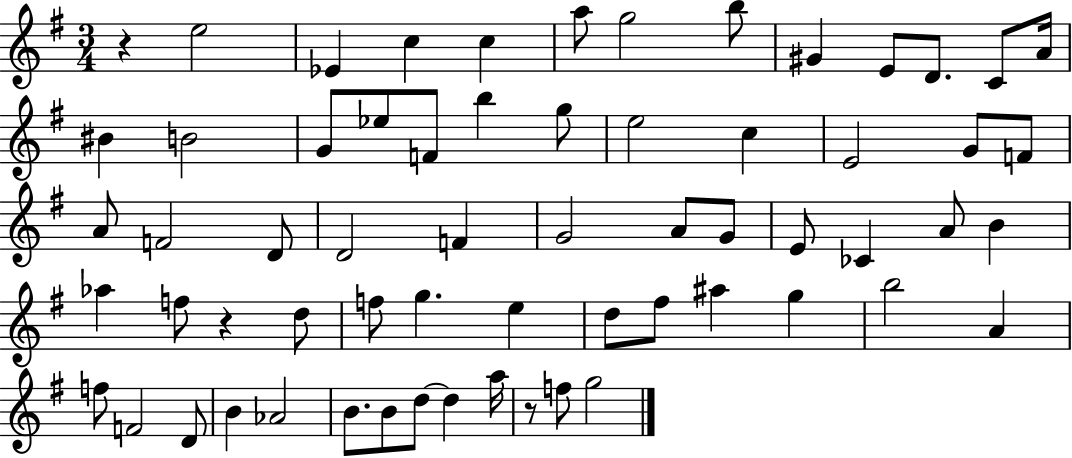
X:1
T:
M:3/4
L:1/8
K:G
z2 e4 | _E2 c2 c2 | a g4 b | ^G2 E D3/2 C A/2 |
^B2 =B4 | G _e =F b2 g | e4 c2 | E4 G =F |
A =F4 D | D4 =F2 | G4 A G | E _C2 A B2 |
_a2 =f z2 d | =f g3 e2 | d f ^a2 g2 | b4 A2 |
=f =F4 D | B2 _A4 | B3/2 B d- d2 a/2 | z =f g4 |]